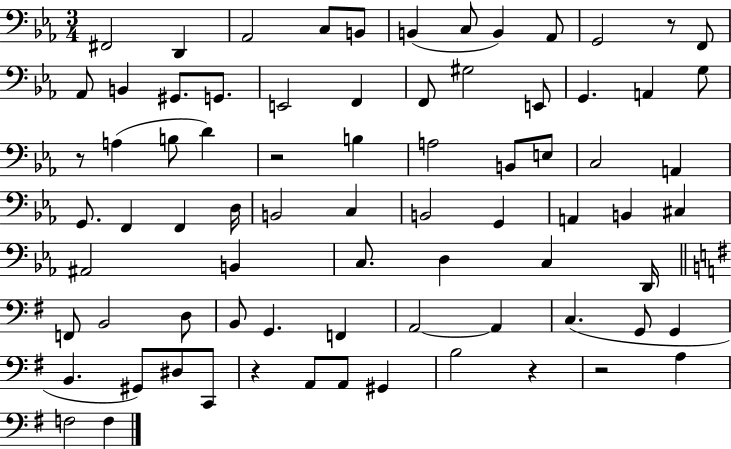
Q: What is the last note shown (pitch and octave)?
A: F3